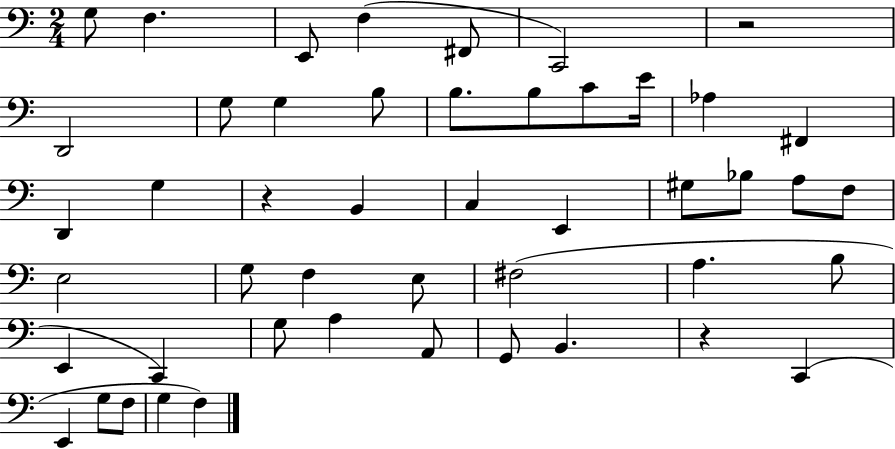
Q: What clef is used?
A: bass